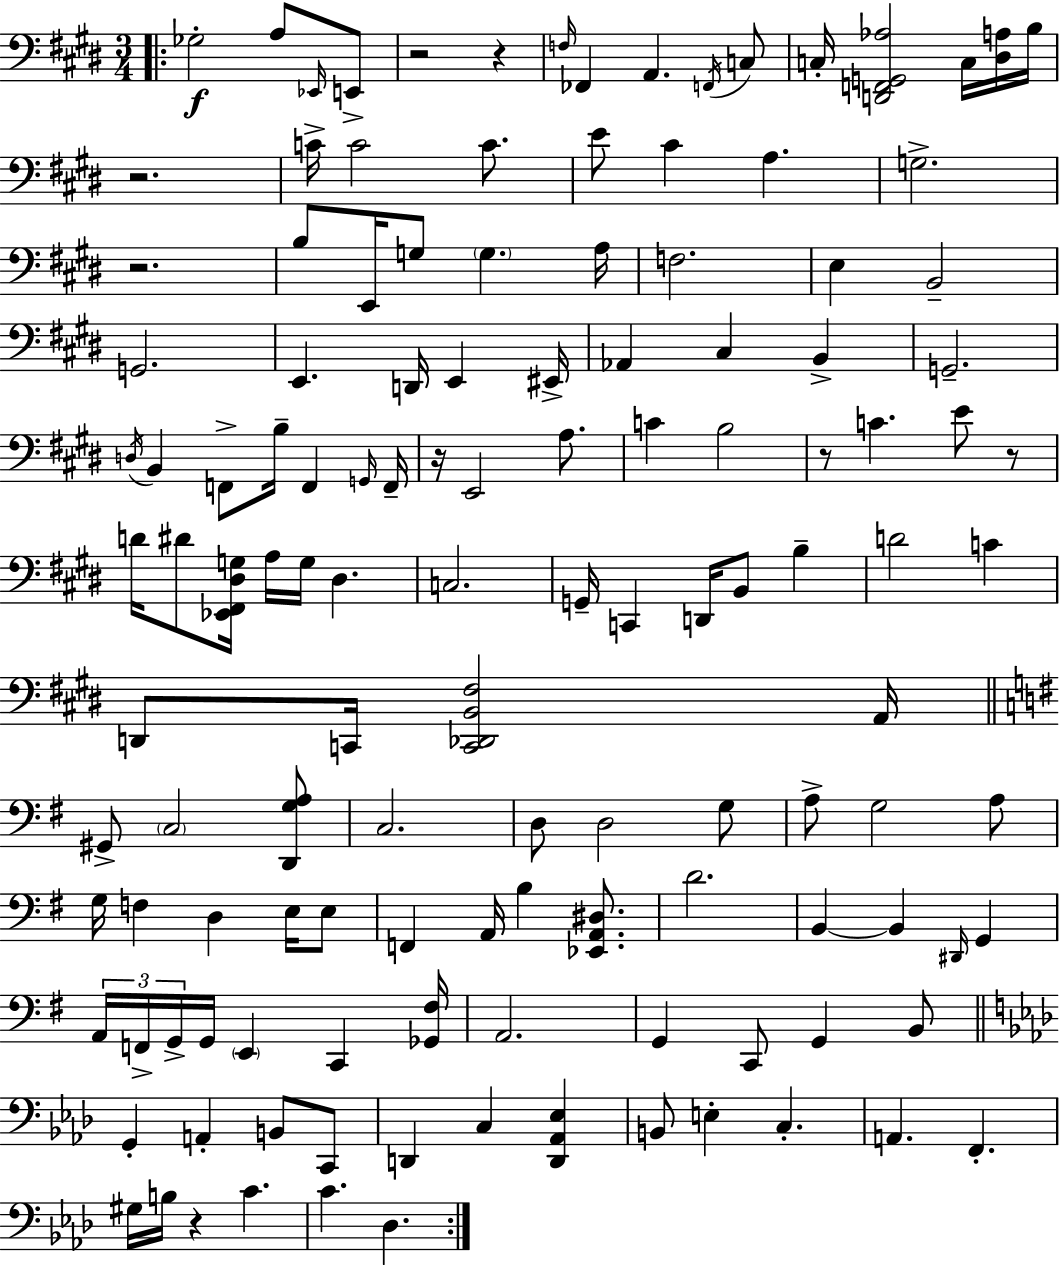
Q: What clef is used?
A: bass